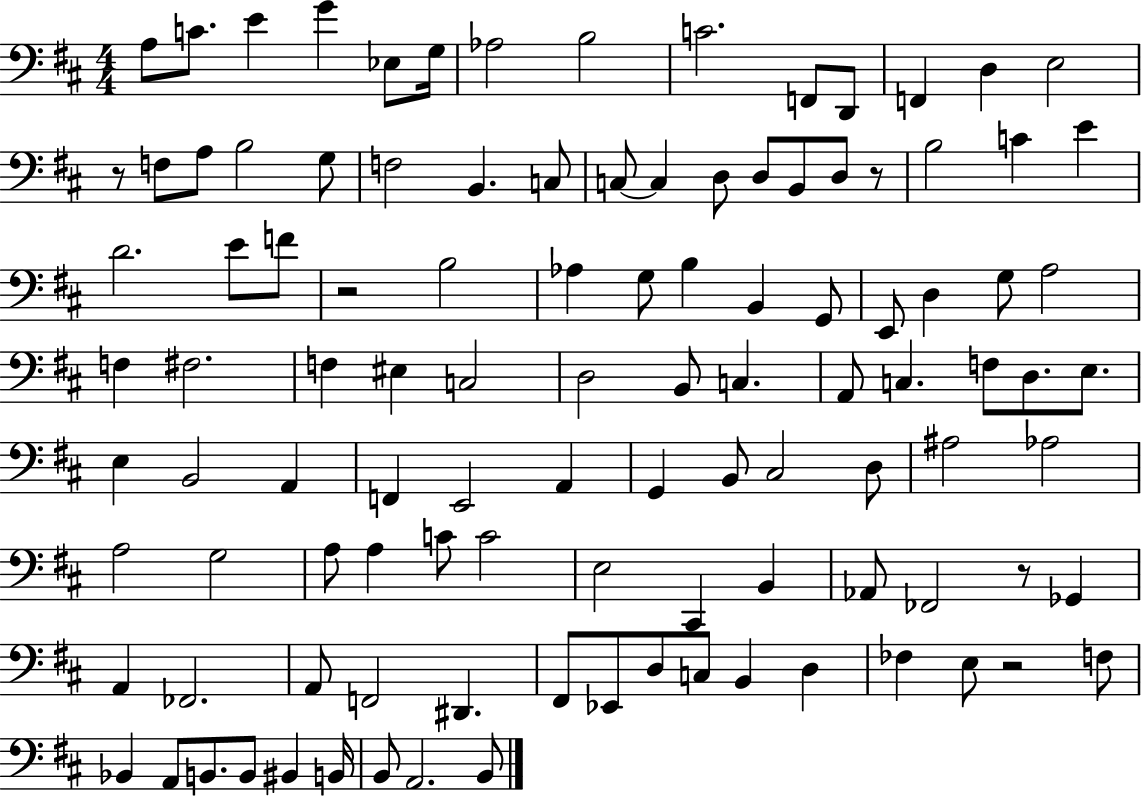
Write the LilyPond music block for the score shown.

{
  \clef bass
  \numericTimeSignature
  \time 4/4
  \key d \major
  a8 c'8. e'4 g'4 ees8 g16 | aes2 b2 | c'2. f,8 d,8 | f,4 d4 e2 | \break r8 f8 a8 b2 g8 | f2 b,4. c8 | c8~ c4 d8 d8 b,8 d8 r8 | b2 c'4 e'4 | \break d'2. e'8 f'8 | r2 b2 | aes4 g8 b4 b,4 g,8 | e,8 d4 g8 a2 | \break f4 fis2. | f4 eis4 c2 | d2 b,8 c4. | a,8 c4. f8 d8. e8. | \break e4 b,2 a,4 | f,4 e,2 a,4 | g,4 b,8 cis2 d8 | ais2 aes2 | \break a2 g2 | a8 a4 c'8 c'2 | e2 cis,4 b,4 | aes,8 fes,2 r8 ges,4 | \break a,4 fes,2. | a,8 f,2 dis,4. | fis,8 ees,8 d8 c8 b,4 d4 | fes4 e8 r2 f8 | \break bes,4 a,8 b,8. b,8 bis,4 b,16 | b,8 a,2. b,8 | \bar "|."
}